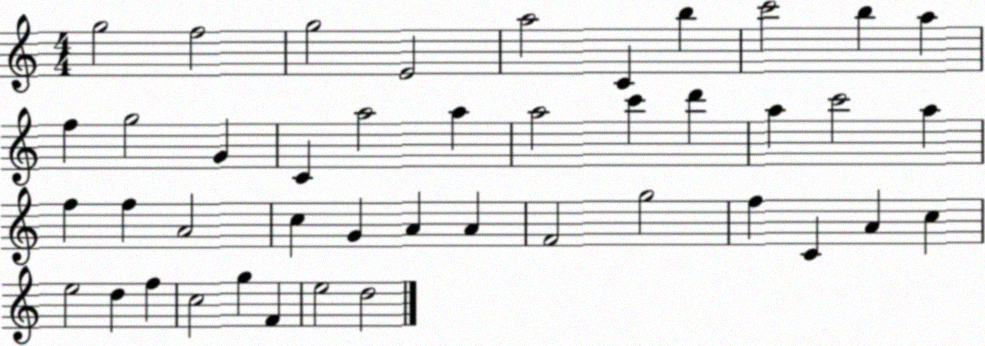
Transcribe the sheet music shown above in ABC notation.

X:1
T:
M:4/4
L:1/8
K:C
g4 f4 | g4 E4 | a4 C2 b2 | c'4 b2 a2 |
f2 g4 G2 | C2 a4 a2 | a4 c'2 d'2 | a2 c'4 a2 |
f2 f2 A4 | c2 G2 A2 A2 | F4 g4 | f2 C2 A2 c2 |
e4 d2 f2 | c4 g2 F2 | e4 d4 |]